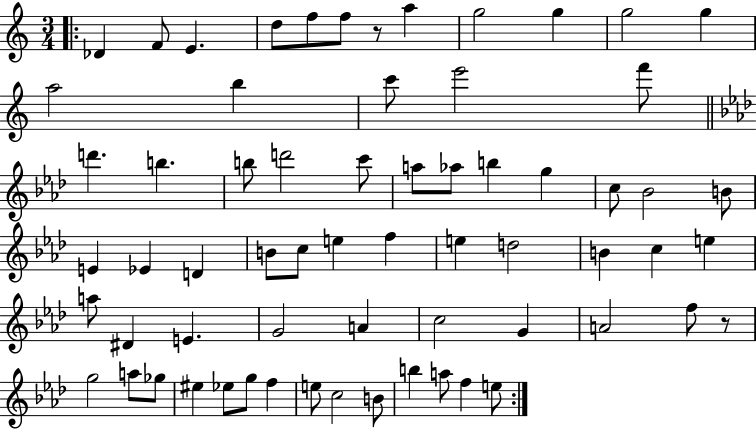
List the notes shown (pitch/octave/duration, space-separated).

Db4/q F4/e E4/q. D5/e F5/e F5/e R/e A5/q G5/h G5/q G5/h G5/q A5/h B5/q C6/e E6/h F6/e D6/q. B5/q. B5/e D6/h C6/e A5/e Ab5/e B5/q G5/q C5/e Bb4/h B4/e E4/q Eb4/q D4/q B4/e C5/e E5/q F5/q E5/q D5/h B4/q C5/q E5/q A5/e D#4/q E4/q. G4/h A4/q C5/h G4/q A4/h F5/e R/e G5/h A5/e Gb5/e E#5/q Eb5/e G5/e F5/q E5/e C5/h B4/e B5/q A5/e F5/q E5/e